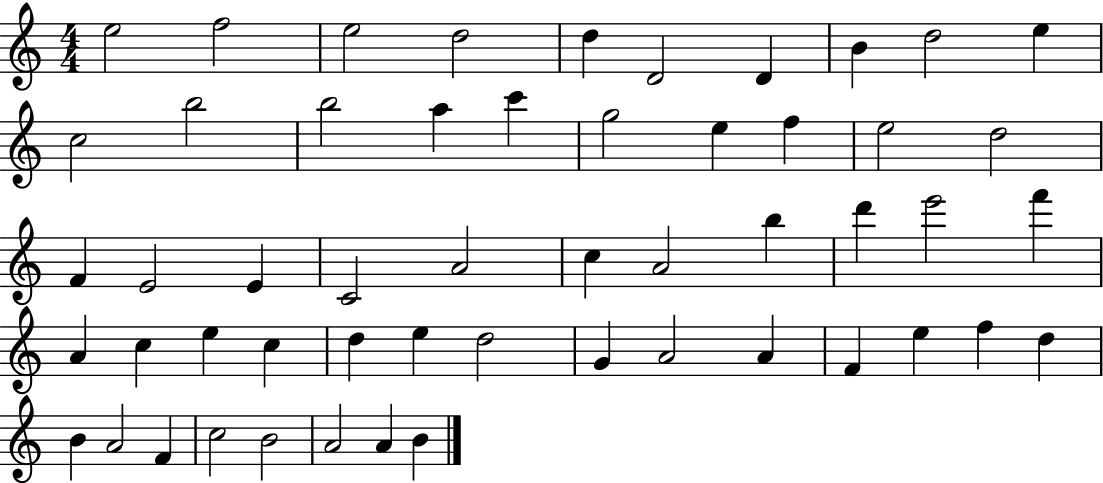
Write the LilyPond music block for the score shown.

{
  \clef treble
  \numericTimeSignature
  \time 4/4
  \key c \major
  e''2 f''2 | e''2 d''2 | d''4 d'2 d'4 | b'4 d''2 e''4 | \break c''2 b''2 | b''2 a''4 c'''4 | g''2 e''4 f''4 | e''2 d''2 | \break f'4 e'2 e'4 | c'2 a'2 | c''4 a'2 b''4 | d'''4 e'''2 f'''4 | \break a'4 c''4 e''4 c''4 | d''4 e''4 d''2 | g'4 a'2 a'4 | f'4 e''4 f''4 d''4 | \break b'4 a'2 f'4 | c''2 b'2 | a'2 a'4 b'4 | \bar "|."
}